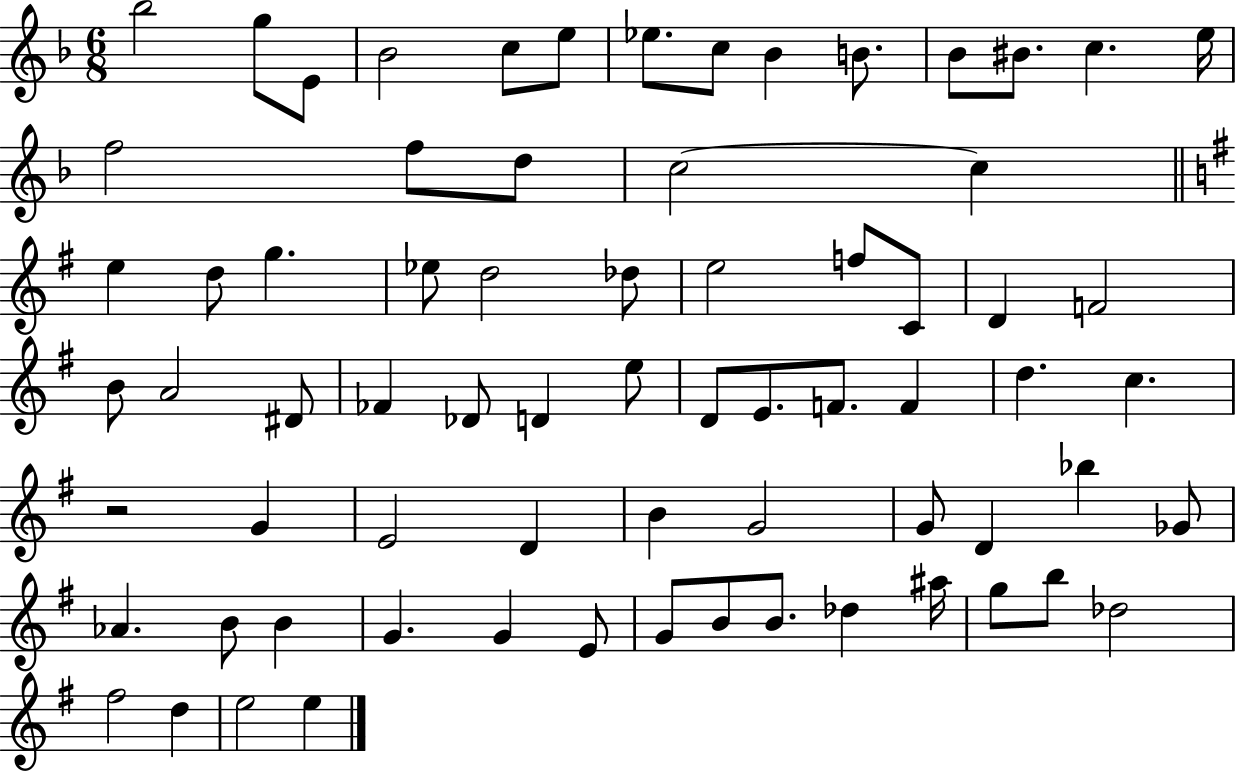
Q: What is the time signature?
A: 6/8